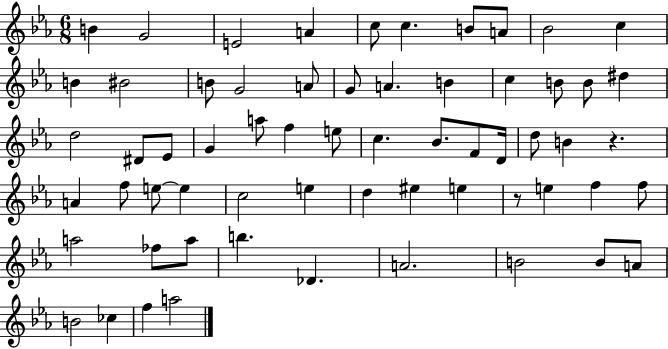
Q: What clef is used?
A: treble